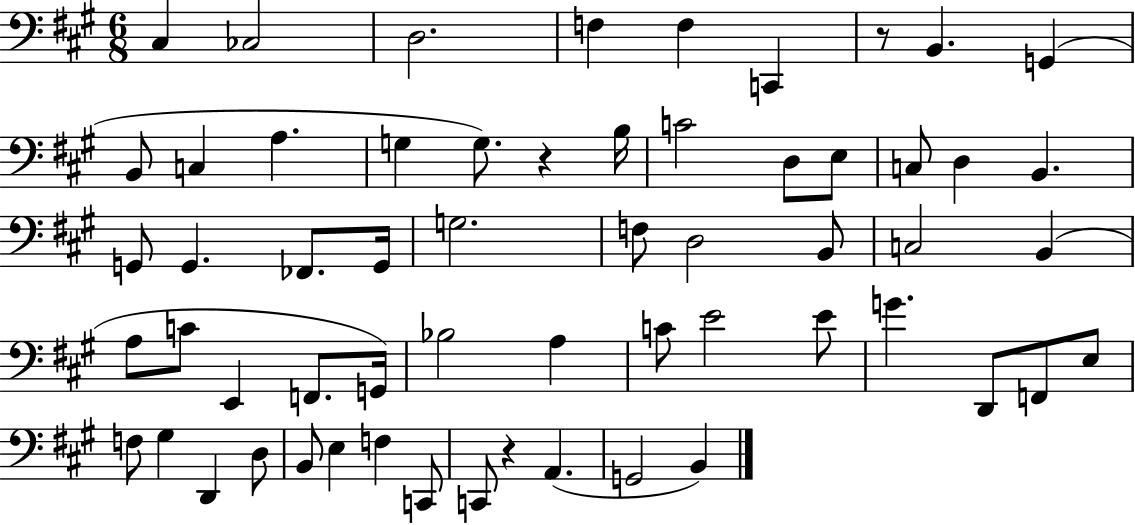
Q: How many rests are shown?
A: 3